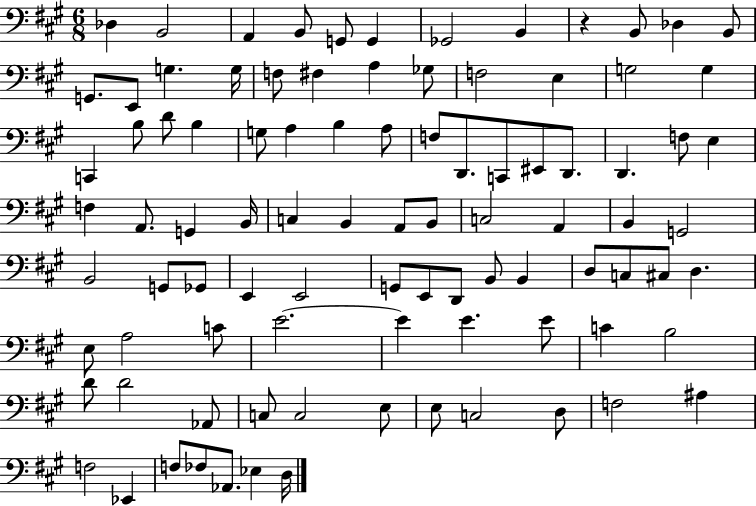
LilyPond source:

{
  \clef bass
  \numericTimeSignature
  \time 6/8
  \key a \major
  des4 b,2 | a,4 b,8 g,8 g,4 | ges,2 b,4 | r4 b,8 des4 b,8 | \break g,8. e,8 g4. g16 | f8 fis4 a4 ges8 | f2 e4 | g2 g4 | \break c,4 b8 d'8 b4 | g8 a4 b4 a8 | f8 d,8. c,8 eis,8 d,8. | d,4. f8 e4 | \break f4 a,8. g,4 b,16 | c4 b,4 a,8 b,8 | c2 a,4 | b,4 g,2 | \break b,2 g,8 ges,8 | e,4 e,2 | g,8 e,8 d,8 b,8 b,4 | d8 c8 cis8 d4. | \break e8 a2 c'8 | e'2.~ | e'4 e'4. e'8 | c'4 b2 | \break d'8 d'2 aes,8 | c8 c2 e8 | e8 c2 d8 | f2 ais4 | \break f2 ees,4 | f8 fes8 aes,8. ees4 d16 | \bar "|."
}